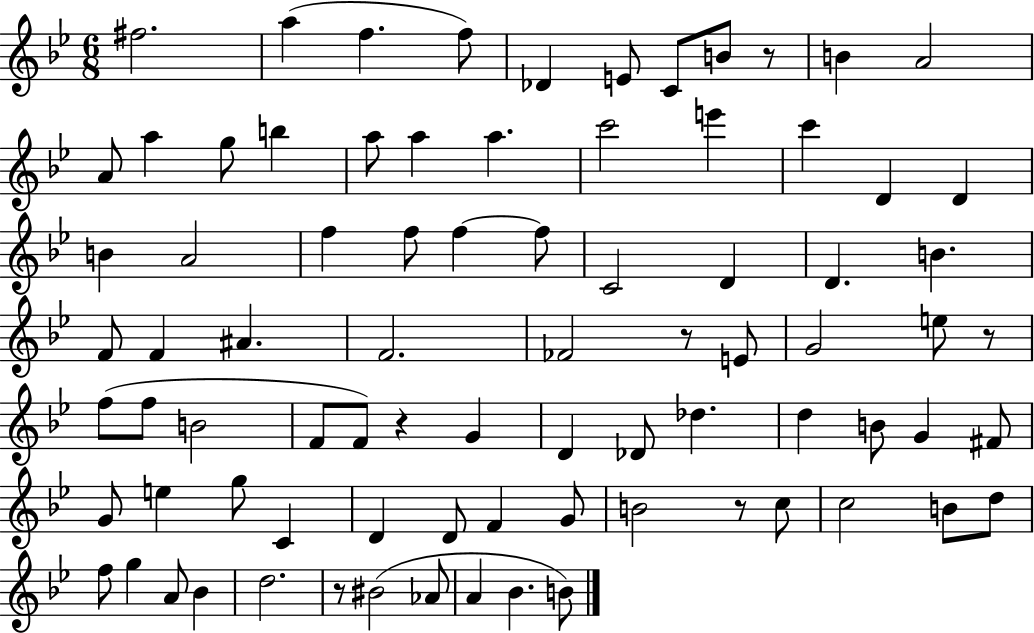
X:1
T:
M:6/8
L:1/8
K:Bb
^f6 | (a2 f3 f) | _D2 =E C =B z | =B2 A4 |
A a2 g =b2 | a a2 a3 | c'4 =e'2 | c'2 D2 D2 |
=B2 A4 | f2 f f2- f | C4 D2 | D3 =B3 |
F F2 ^A3 | F6 | _F4 z =E | G4 =e z |
(f f =B4 | F F) z2 G2 | D2 _D _d3 | d2 =B G2 ^F |
G =e2 g C2 | D2 D F2 G | =B4 z c | c4 =B d |
f g2 A B2 | d6 | z (^B4 _A | A2 B3 =B) |]